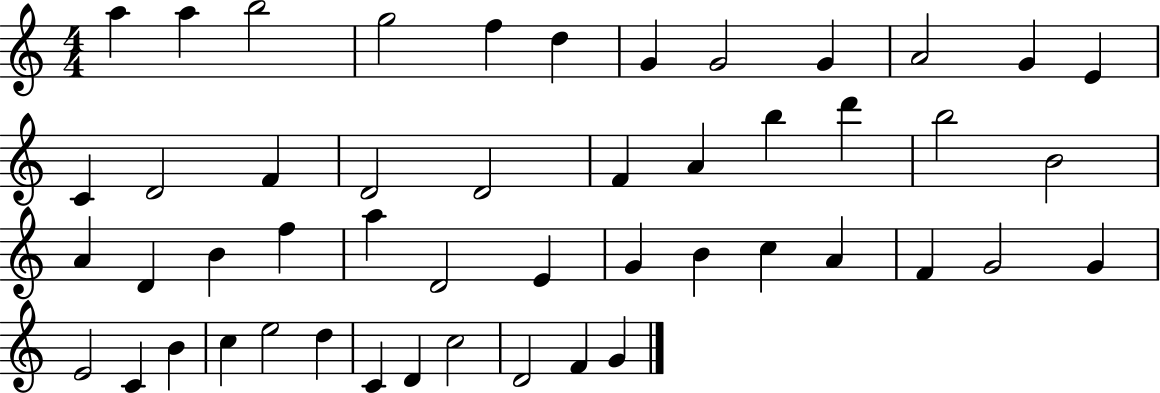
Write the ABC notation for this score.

X:1
T:
M:4/4
L:1/8
K:C
a2 a2 b4 | g4 f2 d2 | G2 G4 G2 | A4 G2 E2 |
C2 D4 F2 | D4 D4 | F2 A2 b2 d'2 | b4 B4 |
A2 D2 B2 f2 | a2 D4 E2 | G2 B2 c2 A2 | F2 G4 G2 |
E4 C2 B2 | c2 e4 d2 | C2 D2 c4 | D4 F2 G2 |]